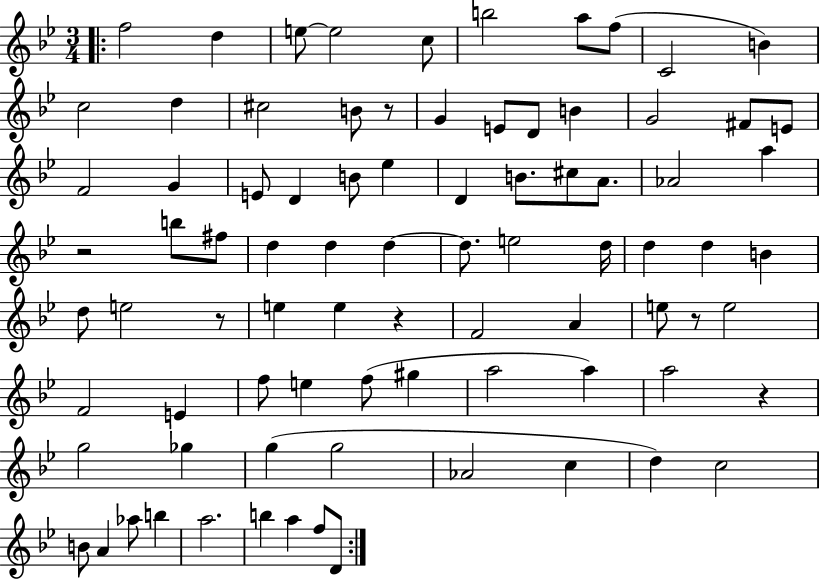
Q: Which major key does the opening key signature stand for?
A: Bb major